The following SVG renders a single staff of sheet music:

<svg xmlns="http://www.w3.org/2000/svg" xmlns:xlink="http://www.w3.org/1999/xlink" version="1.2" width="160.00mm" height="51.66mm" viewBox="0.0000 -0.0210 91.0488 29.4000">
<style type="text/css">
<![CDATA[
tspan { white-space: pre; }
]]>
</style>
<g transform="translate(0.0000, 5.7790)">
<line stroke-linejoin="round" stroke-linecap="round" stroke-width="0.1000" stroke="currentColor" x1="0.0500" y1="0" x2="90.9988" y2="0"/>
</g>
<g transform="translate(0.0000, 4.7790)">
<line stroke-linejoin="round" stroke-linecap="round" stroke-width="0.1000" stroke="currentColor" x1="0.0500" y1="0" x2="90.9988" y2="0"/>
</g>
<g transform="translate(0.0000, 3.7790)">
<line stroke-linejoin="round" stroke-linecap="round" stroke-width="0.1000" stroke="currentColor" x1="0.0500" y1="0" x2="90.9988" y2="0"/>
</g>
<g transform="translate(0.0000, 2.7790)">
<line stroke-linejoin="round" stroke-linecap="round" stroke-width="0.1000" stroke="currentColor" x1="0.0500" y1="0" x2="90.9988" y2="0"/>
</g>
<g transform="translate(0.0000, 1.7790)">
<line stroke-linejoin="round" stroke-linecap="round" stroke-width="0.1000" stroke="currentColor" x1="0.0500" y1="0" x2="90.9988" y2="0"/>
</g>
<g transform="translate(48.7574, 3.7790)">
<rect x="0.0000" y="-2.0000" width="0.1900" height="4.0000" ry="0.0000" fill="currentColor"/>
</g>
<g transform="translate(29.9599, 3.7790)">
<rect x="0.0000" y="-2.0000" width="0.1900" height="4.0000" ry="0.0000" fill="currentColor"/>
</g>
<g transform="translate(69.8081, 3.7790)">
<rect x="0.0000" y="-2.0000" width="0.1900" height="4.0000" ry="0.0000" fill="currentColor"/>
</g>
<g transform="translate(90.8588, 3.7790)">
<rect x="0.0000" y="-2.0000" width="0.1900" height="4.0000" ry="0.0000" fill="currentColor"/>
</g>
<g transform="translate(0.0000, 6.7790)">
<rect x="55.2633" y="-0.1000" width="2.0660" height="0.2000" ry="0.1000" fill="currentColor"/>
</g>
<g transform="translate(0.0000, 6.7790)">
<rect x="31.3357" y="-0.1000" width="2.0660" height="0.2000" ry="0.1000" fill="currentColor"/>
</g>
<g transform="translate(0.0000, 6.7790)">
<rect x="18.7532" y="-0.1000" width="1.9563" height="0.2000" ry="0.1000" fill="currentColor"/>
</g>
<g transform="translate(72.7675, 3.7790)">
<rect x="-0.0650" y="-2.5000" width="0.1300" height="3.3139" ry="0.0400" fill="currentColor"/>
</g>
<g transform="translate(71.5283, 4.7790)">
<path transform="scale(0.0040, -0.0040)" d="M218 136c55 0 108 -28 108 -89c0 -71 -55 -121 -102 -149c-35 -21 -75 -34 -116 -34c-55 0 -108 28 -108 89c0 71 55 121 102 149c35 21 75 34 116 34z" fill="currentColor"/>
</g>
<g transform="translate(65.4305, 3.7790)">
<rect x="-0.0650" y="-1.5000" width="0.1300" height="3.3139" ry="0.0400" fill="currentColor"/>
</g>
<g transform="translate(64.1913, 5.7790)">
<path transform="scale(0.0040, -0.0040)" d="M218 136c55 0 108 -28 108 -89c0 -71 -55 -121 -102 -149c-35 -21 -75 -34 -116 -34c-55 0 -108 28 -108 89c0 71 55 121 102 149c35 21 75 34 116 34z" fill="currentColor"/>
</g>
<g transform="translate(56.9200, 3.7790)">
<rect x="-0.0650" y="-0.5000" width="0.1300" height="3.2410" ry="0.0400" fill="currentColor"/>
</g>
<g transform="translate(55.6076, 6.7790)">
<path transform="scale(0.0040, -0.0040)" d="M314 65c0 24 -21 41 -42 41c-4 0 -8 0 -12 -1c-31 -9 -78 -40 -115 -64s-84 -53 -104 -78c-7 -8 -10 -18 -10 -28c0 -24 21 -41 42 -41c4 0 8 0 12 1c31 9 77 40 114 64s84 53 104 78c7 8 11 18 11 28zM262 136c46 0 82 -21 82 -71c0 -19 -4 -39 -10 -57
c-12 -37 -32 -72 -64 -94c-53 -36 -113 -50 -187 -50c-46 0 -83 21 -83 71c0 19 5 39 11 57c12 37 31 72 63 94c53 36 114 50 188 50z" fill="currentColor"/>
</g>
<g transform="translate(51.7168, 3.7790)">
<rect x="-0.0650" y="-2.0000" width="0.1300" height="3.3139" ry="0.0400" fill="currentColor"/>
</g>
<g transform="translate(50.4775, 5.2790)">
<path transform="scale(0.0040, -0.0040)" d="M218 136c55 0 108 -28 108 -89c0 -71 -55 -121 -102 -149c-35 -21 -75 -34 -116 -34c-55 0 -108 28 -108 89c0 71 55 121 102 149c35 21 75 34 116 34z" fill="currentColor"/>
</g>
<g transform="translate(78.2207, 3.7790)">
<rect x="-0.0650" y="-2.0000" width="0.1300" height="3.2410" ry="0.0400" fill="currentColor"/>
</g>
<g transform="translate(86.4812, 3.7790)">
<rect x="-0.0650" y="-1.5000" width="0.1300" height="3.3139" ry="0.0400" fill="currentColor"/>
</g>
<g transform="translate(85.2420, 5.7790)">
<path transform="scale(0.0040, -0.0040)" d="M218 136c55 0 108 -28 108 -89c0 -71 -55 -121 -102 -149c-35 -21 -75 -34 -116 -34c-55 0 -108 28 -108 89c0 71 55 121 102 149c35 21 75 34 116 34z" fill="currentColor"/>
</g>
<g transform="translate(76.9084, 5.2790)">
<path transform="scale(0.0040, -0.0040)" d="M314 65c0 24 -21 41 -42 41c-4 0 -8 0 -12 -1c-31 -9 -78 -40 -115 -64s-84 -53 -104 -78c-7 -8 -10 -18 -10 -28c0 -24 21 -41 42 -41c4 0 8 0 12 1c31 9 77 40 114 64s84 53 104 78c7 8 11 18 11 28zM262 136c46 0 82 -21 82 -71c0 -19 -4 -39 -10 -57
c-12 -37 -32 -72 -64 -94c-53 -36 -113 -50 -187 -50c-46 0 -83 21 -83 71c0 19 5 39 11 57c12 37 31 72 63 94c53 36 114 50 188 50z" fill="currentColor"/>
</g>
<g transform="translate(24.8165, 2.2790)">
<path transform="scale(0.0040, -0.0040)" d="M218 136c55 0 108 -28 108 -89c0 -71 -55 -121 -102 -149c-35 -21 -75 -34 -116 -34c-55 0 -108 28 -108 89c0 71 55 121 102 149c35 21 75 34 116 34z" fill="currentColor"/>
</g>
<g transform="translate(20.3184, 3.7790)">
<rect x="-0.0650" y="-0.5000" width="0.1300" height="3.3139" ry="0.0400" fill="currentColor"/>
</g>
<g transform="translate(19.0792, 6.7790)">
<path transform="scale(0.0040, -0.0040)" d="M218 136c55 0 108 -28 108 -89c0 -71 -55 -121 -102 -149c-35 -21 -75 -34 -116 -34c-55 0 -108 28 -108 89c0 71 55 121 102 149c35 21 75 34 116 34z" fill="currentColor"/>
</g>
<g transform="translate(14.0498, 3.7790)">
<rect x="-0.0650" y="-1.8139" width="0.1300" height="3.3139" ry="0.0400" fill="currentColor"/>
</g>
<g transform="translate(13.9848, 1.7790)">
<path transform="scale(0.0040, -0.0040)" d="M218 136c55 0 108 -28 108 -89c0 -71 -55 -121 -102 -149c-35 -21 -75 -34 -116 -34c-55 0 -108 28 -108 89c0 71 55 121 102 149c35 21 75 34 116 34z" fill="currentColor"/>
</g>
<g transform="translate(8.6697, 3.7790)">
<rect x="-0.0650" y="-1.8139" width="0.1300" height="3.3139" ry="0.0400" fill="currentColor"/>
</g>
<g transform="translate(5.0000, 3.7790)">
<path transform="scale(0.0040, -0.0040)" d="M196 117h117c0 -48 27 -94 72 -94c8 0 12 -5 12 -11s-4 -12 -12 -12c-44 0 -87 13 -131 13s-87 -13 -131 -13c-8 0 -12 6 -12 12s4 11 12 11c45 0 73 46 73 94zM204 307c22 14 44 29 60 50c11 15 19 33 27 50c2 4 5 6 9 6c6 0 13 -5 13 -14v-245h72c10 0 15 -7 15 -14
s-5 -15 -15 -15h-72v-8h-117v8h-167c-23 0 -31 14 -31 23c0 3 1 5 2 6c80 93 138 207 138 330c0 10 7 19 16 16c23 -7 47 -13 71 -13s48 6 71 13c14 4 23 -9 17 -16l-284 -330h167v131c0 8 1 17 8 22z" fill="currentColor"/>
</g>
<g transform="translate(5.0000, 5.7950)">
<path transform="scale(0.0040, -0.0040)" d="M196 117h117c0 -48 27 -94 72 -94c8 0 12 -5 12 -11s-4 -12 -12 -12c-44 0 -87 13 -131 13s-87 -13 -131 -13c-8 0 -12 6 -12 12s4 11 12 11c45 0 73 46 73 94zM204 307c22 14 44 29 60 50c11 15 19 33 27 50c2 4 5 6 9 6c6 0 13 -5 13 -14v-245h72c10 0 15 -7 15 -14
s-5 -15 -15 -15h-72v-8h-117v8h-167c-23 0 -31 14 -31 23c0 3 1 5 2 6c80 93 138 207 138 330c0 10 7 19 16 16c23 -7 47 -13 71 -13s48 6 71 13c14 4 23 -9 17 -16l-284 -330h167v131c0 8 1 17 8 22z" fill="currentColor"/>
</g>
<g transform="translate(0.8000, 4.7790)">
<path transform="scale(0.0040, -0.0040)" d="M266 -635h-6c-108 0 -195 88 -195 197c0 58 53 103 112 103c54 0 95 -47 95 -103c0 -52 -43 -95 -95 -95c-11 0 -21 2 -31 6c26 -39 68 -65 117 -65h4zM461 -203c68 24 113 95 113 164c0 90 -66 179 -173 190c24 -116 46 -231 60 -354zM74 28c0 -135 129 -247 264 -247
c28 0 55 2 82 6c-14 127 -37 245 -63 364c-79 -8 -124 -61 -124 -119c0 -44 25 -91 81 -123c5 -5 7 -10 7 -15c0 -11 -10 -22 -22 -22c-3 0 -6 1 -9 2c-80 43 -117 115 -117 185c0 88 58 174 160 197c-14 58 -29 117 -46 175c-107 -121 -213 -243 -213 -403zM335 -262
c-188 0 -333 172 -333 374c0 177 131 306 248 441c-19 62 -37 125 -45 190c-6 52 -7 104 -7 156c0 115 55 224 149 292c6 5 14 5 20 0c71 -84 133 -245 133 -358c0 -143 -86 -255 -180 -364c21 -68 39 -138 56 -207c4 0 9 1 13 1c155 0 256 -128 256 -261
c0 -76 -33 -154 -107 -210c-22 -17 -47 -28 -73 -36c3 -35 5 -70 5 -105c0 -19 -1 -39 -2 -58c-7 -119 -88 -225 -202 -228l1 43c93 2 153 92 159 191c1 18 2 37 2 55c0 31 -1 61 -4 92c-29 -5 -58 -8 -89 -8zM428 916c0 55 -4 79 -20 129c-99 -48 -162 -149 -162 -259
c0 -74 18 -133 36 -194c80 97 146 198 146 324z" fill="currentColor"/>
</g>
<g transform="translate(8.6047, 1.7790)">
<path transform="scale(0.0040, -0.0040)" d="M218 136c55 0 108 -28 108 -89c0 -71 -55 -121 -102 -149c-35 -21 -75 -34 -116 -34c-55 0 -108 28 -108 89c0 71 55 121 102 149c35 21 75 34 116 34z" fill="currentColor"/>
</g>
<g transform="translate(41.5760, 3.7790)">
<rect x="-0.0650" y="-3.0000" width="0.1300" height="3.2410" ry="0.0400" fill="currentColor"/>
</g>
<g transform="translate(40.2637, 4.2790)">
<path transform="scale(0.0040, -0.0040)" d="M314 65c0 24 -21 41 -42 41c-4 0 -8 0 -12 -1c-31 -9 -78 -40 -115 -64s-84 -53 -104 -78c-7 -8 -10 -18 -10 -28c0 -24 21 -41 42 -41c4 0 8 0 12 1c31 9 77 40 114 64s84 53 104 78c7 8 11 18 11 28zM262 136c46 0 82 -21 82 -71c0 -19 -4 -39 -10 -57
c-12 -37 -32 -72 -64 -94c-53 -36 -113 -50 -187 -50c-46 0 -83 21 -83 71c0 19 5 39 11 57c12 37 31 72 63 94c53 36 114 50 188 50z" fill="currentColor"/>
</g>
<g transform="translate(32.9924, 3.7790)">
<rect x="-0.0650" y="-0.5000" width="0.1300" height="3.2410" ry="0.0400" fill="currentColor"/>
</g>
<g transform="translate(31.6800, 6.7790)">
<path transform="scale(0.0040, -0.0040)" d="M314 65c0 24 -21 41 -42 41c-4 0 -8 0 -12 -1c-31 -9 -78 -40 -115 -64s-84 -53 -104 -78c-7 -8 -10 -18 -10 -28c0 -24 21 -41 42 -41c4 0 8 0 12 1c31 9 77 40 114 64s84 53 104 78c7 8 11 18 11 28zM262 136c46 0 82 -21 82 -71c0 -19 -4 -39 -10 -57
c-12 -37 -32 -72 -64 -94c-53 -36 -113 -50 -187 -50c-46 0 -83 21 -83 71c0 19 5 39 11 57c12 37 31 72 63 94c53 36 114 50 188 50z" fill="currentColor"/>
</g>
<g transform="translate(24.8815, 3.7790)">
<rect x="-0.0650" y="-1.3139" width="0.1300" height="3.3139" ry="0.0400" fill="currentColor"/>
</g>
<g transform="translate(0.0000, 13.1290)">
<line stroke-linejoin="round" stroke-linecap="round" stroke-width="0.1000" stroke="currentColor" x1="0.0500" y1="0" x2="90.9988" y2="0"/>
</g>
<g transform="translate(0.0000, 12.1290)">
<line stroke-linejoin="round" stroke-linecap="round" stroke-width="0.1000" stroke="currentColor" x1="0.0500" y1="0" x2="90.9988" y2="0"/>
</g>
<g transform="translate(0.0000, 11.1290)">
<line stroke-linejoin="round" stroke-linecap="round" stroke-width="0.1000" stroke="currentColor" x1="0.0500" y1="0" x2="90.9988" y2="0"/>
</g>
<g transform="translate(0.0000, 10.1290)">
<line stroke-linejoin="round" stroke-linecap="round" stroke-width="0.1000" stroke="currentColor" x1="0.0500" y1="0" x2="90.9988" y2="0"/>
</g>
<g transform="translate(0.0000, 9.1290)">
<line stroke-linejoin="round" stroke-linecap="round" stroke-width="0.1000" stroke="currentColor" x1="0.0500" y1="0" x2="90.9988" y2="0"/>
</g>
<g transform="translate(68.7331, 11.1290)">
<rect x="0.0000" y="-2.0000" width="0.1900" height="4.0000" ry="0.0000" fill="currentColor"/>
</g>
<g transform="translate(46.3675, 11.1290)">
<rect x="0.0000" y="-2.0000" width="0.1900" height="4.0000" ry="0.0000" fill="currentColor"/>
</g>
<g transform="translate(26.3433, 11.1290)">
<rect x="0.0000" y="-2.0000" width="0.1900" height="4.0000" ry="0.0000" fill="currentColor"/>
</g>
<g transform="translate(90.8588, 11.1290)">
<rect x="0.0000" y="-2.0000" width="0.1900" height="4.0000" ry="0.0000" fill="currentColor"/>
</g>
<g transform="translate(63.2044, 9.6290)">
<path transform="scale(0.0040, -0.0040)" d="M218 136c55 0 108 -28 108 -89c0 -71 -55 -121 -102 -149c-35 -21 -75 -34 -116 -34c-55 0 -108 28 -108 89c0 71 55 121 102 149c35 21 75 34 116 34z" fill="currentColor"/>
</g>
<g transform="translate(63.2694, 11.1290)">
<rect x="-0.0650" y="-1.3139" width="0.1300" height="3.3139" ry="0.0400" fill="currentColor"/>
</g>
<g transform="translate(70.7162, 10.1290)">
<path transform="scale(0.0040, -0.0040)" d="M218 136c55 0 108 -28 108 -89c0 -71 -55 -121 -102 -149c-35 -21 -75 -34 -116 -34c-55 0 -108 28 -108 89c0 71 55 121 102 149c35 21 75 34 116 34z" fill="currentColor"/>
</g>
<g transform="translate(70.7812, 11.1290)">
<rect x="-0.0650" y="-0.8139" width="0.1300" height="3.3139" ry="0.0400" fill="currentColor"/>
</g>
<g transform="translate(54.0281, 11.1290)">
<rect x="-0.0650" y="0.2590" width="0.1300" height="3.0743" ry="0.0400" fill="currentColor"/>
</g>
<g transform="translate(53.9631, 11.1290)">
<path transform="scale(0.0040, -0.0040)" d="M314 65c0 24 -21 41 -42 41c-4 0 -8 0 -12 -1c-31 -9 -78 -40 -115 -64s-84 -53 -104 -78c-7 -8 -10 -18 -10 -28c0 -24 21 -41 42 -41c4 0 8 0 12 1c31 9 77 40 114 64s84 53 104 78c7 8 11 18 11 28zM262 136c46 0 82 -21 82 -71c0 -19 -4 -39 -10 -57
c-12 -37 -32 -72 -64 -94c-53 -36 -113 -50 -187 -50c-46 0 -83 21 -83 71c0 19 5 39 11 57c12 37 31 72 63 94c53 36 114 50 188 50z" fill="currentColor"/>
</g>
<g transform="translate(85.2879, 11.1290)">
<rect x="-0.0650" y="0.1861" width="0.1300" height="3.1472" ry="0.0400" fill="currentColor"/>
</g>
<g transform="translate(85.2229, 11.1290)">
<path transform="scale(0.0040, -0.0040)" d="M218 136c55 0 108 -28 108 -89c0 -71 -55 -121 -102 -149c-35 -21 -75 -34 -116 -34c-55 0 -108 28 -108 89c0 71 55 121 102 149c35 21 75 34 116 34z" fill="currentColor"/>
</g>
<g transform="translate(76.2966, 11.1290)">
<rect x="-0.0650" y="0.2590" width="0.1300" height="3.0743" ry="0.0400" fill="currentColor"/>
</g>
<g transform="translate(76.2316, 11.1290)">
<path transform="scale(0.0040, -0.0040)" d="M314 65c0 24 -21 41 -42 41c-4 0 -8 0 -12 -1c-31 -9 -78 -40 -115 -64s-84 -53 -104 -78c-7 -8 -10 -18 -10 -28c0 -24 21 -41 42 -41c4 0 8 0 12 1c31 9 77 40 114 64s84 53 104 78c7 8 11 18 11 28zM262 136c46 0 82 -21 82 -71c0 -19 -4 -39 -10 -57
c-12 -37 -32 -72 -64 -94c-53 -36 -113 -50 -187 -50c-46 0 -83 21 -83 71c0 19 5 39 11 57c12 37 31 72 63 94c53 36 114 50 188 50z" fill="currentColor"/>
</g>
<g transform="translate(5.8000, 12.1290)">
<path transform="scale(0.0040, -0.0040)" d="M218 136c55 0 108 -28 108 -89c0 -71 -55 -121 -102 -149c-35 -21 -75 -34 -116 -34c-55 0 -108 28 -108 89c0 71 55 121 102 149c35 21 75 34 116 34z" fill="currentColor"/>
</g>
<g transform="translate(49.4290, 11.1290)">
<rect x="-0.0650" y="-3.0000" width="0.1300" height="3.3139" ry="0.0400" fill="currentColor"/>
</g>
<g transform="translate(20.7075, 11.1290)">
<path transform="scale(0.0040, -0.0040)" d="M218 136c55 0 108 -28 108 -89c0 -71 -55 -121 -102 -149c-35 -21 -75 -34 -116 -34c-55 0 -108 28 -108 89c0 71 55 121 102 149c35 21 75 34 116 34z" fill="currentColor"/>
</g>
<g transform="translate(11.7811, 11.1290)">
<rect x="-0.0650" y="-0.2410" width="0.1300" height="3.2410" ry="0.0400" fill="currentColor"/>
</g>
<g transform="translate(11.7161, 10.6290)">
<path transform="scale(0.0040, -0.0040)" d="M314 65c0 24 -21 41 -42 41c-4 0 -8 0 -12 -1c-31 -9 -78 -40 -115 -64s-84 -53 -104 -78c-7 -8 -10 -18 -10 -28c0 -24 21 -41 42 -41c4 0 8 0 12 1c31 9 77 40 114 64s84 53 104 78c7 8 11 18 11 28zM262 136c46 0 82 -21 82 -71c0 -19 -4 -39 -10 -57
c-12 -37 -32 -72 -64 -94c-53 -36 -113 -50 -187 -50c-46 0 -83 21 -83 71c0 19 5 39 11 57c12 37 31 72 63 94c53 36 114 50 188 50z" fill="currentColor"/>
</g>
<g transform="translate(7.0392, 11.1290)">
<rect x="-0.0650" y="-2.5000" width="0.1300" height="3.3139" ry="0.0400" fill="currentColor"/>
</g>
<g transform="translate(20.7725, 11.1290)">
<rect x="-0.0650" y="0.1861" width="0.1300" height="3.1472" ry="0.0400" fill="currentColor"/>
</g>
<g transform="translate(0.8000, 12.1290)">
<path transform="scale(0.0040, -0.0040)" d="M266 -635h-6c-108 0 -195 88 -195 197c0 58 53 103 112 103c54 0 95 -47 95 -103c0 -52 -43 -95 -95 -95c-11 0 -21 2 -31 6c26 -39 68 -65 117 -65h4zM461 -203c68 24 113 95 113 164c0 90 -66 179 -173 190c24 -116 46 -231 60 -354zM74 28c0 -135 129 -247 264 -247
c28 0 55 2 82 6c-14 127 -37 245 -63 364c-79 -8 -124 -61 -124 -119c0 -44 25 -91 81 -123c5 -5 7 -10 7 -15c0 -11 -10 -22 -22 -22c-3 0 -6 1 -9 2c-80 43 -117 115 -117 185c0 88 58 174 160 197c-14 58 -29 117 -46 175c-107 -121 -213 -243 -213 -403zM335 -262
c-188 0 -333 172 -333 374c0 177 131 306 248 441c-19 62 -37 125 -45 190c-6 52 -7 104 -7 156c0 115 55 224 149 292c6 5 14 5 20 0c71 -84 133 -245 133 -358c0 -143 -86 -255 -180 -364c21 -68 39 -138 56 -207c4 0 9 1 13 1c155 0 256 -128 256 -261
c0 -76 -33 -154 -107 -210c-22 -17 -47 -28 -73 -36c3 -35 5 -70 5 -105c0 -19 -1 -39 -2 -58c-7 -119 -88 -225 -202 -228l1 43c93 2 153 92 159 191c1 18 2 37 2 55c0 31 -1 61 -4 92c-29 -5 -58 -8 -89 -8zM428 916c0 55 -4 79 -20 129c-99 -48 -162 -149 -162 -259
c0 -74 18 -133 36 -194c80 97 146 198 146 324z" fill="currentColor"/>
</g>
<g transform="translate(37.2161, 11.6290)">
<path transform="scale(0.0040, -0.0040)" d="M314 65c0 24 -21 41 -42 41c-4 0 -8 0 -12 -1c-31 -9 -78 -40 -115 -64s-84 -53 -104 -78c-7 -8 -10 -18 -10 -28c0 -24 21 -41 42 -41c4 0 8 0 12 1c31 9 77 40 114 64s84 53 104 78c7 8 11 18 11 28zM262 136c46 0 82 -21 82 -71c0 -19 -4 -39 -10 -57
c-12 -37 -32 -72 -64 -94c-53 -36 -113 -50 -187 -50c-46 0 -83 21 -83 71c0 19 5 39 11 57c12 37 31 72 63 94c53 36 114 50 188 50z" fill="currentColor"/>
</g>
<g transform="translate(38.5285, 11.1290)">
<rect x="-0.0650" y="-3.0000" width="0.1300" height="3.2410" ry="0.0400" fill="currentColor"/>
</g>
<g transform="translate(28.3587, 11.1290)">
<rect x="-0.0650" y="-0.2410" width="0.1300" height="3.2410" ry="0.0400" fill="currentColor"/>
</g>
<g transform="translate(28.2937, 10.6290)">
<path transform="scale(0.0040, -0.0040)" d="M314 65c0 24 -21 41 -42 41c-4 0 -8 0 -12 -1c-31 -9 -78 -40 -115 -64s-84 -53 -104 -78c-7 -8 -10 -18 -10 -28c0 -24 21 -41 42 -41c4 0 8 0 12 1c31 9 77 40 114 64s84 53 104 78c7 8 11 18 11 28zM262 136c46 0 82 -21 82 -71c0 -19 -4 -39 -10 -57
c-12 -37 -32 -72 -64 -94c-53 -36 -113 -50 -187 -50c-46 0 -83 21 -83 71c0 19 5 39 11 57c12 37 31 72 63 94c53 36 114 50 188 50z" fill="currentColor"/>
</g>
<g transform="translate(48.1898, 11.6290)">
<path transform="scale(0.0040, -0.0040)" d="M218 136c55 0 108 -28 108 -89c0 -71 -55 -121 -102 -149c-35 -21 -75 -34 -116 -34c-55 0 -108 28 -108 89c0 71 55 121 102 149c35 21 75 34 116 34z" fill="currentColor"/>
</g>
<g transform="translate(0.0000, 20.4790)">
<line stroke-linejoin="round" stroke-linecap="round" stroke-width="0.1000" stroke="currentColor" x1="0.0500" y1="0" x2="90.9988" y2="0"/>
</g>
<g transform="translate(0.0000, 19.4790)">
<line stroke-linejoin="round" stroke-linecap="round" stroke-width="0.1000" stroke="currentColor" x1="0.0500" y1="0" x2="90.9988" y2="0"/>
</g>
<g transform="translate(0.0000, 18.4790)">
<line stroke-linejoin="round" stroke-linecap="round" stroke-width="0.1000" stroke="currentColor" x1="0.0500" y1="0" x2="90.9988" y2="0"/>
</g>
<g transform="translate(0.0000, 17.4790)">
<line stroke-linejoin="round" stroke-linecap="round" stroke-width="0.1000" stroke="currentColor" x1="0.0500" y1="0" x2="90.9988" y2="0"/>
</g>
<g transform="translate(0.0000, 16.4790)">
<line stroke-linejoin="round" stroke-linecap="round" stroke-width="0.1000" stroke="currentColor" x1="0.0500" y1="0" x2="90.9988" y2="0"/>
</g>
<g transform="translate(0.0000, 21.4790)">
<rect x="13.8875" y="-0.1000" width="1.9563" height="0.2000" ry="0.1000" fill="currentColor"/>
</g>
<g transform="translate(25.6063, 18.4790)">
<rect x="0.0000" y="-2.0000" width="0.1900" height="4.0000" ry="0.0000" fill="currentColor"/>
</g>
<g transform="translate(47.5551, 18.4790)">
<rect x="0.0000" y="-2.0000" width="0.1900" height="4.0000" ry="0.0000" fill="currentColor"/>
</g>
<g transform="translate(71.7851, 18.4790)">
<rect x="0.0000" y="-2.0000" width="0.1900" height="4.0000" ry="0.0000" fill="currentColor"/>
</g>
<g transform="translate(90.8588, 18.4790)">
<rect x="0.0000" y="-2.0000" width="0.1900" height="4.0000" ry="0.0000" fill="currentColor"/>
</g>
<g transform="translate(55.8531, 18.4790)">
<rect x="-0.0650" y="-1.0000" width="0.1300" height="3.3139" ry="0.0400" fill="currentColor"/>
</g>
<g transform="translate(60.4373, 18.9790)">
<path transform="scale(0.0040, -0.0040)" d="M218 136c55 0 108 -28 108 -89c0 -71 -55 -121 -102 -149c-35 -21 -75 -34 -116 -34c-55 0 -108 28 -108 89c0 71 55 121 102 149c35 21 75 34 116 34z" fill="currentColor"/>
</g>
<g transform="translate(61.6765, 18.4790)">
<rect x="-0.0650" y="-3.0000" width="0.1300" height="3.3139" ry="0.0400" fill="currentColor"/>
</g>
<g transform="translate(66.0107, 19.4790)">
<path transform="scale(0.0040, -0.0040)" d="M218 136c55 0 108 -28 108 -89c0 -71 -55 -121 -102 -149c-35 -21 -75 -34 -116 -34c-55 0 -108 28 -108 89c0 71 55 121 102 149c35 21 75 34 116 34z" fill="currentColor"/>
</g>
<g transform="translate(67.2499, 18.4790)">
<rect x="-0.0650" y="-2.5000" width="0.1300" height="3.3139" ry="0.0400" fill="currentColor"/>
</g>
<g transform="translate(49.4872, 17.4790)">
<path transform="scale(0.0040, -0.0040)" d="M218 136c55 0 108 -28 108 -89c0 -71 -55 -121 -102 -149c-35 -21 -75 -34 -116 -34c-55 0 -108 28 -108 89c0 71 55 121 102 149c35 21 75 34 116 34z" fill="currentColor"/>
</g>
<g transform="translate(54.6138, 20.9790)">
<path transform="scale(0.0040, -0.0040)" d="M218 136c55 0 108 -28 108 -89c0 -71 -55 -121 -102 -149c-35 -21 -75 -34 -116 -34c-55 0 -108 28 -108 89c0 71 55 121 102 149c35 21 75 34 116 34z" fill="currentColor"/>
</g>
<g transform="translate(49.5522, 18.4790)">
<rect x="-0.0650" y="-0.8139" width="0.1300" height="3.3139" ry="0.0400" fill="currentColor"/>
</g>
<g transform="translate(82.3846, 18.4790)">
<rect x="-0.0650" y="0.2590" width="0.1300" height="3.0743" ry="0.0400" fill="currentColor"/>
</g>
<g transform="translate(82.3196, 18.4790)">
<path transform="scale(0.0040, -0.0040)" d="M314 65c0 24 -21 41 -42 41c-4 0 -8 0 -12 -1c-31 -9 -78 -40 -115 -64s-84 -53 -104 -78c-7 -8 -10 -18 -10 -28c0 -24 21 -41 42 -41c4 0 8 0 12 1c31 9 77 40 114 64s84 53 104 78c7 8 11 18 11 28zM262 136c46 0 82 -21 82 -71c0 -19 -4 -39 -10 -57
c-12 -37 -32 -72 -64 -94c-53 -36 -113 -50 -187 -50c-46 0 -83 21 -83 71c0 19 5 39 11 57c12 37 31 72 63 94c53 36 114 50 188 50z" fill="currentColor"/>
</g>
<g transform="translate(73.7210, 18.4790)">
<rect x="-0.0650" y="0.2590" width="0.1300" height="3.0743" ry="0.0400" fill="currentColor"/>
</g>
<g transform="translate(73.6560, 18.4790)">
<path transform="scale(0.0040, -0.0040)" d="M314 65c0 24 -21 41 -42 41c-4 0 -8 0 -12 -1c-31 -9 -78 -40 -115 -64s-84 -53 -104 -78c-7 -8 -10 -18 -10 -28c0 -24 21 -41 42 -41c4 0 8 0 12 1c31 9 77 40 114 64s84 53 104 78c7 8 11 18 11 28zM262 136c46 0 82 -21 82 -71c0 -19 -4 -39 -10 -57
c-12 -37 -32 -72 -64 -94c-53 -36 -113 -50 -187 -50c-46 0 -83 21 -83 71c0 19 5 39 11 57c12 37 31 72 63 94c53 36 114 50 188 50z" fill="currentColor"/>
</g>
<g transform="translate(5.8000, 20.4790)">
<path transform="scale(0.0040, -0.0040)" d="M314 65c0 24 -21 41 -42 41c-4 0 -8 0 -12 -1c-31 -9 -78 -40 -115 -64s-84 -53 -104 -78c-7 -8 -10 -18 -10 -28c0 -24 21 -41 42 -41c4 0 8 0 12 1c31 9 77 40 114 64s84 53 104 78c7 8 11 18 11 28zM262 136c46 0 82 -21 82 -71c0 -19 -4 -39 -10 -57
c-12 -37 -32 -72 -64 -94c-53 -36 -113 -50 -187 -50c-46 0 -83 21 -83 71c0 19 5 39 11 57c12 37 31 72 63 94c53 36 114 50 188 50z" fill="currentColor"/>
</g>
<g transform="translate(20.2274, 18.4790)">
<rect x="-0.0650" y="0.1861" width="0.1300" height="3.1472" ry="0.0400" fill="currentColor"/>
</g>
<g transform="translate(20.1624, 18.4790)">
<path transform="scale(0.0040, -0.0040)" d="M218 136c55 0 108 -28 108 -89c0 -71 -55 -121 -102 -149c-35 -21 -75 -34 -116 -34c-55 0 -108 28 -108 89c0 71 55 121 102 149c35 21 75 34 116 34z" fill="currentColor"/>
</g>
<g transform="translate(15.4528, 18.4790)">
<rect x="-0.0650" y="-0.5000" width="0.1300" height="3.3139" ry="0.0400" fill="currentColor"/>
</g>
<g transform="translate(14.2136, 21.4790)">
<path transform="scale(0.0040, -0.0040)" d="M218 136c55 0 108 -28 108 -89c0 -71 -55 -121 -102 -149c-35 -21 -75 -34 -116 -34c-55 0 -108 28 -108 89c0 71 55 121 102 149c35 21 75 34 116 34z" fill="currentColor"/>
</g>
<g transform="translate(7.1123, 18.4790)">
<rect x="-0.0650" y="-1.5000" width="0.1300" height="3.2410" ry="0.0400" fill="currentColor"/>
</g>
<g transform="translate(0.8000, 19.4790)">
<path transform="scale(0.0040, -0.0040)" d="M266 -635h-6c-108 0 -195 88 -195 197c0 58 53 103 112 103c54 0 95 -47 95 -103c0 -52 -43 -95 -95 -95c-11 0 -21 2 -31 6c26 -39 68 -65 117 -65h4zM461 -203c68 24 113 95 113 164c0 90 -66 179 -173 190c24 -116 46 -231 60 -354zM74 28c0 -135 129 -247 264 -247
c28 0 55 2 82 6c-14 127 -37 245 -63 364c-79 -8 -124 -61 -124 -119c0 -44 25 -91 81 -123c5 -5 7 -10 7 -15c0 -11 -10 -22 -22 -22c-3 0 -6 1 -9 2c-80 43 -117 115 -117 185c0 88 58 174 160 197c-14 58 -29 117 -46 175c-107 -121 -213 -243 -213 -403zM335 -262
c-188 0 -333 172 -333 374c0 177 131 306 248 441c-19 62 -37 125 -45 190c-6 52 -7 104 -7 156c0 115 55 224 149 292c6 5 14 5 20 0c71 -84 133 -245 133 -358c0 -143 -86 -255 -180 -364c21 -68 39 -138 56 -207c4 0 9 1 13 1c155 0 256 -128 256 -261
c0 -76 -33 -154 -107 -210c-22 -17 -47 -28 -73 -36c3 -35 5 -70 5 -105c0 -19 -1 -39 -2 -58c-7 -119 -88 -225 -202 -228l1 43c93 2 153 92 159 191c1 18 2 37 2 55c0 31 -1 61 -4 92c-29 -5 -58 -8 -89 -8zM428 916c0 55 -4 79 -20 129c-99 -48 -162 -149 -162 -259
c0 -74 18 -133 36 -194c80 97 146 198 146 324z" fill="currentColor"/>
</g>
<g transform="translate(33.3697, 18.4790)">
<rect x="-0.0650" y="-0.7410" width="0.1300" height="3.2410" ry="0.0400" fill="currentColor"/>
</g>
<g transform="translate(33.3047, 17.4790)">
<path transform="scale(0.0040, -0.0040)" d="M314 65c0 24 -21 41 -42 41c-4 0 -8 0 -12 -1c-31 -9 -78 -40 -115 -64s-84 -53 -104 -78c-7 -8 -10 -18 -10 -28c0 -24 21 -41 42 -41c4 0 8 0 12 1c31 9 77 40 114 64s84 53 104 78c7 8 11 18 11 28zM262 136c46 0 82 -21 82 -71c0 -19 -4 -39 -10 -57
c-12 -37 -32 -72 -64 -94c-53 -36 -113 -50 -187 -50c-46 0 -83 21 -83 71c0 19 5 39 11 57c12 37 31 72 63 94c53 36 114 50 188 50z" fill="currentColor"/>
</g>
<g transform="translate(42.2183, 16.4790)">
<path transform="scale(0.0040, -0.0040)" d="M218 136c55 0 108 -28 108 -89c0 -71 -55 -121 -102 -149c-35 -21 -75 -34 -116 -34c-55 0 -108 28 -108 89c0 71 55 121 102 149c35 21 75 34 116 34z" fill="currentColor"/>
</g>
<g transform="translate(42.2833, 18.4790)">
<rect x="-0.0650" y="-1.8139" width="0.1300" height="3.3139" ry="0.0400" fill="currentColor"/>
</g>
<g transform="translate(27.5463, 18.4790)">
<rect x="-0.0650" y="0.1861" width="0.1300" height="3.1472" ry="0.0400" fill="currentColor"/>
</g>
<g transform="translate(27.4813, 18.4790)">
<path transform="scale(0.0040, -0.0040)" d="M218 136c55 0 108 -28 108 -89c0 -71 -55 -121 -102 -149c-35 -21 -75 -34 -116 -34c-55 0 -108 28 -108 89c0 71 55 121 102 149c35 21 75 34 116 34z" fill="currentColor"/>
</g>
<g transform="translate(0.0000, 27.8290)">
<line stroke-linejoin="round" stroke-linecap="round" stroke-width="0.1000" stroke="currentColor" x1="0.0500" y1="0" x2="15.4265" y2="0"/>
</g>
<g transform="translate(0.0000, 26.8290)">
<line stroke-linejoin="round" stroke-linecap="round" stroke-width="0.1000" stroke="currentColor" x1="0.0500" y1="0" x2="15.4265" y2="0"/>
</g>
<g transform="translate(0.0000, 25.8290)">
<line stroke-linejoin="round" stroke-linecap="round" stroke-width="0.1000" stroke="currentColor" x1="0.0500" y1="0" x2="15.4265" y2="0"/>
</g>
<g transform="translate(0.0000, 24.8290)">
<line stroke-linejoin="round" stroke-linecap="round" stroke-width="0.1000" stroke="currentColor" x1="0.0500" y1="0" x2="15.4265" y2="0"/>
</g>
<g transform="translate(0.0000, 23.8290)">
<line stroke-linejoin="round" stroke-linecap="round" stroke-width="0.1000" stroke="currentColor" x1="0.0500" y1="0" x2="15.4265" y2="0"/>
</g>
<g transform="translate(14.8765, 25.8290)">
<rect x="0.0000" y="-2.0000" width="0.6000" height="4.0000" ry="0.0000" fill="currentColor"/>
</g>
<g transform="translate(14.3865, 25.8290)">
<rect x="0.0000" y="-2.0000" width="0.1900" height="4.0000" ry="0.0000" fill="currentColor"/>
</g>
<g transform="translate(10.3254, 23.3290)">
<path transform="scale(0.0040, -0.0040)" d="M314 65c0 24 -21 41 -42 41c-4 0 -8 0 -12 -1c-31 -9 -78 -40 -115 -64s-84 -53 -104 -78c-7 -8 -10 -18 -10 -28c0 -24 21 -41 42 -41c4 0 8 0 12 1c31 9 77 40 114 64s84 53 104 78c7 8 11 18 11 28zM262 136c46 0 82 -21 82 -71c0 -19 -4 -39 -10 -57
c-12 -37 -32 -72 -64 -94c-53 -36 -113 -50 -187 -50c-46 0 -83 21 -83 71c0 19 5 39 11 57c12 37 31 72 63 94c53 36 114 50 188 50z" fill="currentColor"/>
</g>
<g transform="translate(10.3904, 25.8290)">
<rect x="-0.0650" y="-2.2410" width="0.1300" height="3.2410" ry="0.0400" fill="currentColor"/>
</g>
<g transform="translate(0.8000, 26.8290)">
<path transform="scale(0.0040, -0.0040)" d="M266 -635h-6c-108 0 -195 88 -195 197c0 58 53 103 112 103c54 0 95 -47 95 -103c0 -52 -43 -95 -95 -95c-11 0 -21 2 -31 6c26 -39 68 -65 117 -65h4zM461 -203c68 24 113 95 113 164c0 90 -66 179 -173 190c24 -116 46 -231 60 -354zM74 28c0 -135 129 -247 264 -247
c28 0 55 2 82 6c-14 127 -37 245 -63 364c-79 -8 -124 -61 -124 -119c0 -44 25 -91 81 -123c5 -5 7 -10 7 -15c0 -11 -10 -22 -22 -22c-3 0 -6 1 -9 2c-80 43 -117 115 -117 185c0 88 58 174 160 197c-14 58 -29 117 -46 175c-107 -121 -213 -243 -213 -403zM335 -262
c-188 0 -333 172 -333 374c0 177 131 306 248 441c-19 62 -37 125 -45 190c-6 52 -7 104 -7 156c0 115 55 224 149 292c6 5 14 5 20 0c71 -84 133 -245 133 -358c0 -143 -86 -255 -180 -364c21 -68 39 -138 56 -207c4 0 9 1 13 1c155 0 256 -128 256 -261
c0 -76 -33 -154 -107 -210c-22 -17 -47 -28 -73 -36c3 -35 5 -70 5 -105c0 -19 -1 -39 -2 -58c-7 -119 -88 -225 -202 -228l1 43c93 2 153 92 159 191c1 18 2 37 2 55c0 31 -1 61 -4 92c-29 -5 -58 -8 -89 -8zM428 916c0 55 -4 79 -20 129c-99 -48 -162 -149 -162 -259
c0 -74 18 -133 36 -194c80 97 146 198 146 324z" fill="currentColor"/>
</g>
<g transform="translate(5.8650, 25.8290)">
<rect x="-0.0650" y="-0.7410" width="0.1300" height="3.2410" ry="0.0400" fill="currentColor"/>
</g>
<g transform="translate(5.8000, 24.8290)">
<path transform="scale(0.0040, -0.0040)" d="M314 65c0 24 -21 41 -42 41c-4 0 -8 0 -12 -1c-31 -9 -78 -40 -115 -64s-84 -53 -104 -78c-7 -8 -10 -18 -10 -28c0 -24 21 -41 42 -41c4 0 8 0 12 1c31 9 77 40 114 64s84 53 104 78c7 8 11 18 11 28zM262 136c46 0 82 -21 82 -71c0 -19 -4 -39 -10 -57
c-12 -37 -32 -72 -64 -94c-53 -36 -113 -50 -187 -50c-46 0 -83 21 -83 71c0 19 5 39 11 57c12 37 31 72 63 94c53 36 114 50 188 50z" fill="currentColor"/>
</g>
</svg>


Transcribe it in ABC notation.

X:1
T:
M:4/4
L:1/8
K:C
f2 f2 C2 e2 | C4 A4 | F2 C4 E2 | G2 F4 E2 |
G2 c4 B2 | c4 A4 | A2 B4 e2 | d2 B4 B2 |
E4 C2 B2 | B2 d4 f2 | d2 D2 A2 G2 | B4 B4 |
d4 g4 |]